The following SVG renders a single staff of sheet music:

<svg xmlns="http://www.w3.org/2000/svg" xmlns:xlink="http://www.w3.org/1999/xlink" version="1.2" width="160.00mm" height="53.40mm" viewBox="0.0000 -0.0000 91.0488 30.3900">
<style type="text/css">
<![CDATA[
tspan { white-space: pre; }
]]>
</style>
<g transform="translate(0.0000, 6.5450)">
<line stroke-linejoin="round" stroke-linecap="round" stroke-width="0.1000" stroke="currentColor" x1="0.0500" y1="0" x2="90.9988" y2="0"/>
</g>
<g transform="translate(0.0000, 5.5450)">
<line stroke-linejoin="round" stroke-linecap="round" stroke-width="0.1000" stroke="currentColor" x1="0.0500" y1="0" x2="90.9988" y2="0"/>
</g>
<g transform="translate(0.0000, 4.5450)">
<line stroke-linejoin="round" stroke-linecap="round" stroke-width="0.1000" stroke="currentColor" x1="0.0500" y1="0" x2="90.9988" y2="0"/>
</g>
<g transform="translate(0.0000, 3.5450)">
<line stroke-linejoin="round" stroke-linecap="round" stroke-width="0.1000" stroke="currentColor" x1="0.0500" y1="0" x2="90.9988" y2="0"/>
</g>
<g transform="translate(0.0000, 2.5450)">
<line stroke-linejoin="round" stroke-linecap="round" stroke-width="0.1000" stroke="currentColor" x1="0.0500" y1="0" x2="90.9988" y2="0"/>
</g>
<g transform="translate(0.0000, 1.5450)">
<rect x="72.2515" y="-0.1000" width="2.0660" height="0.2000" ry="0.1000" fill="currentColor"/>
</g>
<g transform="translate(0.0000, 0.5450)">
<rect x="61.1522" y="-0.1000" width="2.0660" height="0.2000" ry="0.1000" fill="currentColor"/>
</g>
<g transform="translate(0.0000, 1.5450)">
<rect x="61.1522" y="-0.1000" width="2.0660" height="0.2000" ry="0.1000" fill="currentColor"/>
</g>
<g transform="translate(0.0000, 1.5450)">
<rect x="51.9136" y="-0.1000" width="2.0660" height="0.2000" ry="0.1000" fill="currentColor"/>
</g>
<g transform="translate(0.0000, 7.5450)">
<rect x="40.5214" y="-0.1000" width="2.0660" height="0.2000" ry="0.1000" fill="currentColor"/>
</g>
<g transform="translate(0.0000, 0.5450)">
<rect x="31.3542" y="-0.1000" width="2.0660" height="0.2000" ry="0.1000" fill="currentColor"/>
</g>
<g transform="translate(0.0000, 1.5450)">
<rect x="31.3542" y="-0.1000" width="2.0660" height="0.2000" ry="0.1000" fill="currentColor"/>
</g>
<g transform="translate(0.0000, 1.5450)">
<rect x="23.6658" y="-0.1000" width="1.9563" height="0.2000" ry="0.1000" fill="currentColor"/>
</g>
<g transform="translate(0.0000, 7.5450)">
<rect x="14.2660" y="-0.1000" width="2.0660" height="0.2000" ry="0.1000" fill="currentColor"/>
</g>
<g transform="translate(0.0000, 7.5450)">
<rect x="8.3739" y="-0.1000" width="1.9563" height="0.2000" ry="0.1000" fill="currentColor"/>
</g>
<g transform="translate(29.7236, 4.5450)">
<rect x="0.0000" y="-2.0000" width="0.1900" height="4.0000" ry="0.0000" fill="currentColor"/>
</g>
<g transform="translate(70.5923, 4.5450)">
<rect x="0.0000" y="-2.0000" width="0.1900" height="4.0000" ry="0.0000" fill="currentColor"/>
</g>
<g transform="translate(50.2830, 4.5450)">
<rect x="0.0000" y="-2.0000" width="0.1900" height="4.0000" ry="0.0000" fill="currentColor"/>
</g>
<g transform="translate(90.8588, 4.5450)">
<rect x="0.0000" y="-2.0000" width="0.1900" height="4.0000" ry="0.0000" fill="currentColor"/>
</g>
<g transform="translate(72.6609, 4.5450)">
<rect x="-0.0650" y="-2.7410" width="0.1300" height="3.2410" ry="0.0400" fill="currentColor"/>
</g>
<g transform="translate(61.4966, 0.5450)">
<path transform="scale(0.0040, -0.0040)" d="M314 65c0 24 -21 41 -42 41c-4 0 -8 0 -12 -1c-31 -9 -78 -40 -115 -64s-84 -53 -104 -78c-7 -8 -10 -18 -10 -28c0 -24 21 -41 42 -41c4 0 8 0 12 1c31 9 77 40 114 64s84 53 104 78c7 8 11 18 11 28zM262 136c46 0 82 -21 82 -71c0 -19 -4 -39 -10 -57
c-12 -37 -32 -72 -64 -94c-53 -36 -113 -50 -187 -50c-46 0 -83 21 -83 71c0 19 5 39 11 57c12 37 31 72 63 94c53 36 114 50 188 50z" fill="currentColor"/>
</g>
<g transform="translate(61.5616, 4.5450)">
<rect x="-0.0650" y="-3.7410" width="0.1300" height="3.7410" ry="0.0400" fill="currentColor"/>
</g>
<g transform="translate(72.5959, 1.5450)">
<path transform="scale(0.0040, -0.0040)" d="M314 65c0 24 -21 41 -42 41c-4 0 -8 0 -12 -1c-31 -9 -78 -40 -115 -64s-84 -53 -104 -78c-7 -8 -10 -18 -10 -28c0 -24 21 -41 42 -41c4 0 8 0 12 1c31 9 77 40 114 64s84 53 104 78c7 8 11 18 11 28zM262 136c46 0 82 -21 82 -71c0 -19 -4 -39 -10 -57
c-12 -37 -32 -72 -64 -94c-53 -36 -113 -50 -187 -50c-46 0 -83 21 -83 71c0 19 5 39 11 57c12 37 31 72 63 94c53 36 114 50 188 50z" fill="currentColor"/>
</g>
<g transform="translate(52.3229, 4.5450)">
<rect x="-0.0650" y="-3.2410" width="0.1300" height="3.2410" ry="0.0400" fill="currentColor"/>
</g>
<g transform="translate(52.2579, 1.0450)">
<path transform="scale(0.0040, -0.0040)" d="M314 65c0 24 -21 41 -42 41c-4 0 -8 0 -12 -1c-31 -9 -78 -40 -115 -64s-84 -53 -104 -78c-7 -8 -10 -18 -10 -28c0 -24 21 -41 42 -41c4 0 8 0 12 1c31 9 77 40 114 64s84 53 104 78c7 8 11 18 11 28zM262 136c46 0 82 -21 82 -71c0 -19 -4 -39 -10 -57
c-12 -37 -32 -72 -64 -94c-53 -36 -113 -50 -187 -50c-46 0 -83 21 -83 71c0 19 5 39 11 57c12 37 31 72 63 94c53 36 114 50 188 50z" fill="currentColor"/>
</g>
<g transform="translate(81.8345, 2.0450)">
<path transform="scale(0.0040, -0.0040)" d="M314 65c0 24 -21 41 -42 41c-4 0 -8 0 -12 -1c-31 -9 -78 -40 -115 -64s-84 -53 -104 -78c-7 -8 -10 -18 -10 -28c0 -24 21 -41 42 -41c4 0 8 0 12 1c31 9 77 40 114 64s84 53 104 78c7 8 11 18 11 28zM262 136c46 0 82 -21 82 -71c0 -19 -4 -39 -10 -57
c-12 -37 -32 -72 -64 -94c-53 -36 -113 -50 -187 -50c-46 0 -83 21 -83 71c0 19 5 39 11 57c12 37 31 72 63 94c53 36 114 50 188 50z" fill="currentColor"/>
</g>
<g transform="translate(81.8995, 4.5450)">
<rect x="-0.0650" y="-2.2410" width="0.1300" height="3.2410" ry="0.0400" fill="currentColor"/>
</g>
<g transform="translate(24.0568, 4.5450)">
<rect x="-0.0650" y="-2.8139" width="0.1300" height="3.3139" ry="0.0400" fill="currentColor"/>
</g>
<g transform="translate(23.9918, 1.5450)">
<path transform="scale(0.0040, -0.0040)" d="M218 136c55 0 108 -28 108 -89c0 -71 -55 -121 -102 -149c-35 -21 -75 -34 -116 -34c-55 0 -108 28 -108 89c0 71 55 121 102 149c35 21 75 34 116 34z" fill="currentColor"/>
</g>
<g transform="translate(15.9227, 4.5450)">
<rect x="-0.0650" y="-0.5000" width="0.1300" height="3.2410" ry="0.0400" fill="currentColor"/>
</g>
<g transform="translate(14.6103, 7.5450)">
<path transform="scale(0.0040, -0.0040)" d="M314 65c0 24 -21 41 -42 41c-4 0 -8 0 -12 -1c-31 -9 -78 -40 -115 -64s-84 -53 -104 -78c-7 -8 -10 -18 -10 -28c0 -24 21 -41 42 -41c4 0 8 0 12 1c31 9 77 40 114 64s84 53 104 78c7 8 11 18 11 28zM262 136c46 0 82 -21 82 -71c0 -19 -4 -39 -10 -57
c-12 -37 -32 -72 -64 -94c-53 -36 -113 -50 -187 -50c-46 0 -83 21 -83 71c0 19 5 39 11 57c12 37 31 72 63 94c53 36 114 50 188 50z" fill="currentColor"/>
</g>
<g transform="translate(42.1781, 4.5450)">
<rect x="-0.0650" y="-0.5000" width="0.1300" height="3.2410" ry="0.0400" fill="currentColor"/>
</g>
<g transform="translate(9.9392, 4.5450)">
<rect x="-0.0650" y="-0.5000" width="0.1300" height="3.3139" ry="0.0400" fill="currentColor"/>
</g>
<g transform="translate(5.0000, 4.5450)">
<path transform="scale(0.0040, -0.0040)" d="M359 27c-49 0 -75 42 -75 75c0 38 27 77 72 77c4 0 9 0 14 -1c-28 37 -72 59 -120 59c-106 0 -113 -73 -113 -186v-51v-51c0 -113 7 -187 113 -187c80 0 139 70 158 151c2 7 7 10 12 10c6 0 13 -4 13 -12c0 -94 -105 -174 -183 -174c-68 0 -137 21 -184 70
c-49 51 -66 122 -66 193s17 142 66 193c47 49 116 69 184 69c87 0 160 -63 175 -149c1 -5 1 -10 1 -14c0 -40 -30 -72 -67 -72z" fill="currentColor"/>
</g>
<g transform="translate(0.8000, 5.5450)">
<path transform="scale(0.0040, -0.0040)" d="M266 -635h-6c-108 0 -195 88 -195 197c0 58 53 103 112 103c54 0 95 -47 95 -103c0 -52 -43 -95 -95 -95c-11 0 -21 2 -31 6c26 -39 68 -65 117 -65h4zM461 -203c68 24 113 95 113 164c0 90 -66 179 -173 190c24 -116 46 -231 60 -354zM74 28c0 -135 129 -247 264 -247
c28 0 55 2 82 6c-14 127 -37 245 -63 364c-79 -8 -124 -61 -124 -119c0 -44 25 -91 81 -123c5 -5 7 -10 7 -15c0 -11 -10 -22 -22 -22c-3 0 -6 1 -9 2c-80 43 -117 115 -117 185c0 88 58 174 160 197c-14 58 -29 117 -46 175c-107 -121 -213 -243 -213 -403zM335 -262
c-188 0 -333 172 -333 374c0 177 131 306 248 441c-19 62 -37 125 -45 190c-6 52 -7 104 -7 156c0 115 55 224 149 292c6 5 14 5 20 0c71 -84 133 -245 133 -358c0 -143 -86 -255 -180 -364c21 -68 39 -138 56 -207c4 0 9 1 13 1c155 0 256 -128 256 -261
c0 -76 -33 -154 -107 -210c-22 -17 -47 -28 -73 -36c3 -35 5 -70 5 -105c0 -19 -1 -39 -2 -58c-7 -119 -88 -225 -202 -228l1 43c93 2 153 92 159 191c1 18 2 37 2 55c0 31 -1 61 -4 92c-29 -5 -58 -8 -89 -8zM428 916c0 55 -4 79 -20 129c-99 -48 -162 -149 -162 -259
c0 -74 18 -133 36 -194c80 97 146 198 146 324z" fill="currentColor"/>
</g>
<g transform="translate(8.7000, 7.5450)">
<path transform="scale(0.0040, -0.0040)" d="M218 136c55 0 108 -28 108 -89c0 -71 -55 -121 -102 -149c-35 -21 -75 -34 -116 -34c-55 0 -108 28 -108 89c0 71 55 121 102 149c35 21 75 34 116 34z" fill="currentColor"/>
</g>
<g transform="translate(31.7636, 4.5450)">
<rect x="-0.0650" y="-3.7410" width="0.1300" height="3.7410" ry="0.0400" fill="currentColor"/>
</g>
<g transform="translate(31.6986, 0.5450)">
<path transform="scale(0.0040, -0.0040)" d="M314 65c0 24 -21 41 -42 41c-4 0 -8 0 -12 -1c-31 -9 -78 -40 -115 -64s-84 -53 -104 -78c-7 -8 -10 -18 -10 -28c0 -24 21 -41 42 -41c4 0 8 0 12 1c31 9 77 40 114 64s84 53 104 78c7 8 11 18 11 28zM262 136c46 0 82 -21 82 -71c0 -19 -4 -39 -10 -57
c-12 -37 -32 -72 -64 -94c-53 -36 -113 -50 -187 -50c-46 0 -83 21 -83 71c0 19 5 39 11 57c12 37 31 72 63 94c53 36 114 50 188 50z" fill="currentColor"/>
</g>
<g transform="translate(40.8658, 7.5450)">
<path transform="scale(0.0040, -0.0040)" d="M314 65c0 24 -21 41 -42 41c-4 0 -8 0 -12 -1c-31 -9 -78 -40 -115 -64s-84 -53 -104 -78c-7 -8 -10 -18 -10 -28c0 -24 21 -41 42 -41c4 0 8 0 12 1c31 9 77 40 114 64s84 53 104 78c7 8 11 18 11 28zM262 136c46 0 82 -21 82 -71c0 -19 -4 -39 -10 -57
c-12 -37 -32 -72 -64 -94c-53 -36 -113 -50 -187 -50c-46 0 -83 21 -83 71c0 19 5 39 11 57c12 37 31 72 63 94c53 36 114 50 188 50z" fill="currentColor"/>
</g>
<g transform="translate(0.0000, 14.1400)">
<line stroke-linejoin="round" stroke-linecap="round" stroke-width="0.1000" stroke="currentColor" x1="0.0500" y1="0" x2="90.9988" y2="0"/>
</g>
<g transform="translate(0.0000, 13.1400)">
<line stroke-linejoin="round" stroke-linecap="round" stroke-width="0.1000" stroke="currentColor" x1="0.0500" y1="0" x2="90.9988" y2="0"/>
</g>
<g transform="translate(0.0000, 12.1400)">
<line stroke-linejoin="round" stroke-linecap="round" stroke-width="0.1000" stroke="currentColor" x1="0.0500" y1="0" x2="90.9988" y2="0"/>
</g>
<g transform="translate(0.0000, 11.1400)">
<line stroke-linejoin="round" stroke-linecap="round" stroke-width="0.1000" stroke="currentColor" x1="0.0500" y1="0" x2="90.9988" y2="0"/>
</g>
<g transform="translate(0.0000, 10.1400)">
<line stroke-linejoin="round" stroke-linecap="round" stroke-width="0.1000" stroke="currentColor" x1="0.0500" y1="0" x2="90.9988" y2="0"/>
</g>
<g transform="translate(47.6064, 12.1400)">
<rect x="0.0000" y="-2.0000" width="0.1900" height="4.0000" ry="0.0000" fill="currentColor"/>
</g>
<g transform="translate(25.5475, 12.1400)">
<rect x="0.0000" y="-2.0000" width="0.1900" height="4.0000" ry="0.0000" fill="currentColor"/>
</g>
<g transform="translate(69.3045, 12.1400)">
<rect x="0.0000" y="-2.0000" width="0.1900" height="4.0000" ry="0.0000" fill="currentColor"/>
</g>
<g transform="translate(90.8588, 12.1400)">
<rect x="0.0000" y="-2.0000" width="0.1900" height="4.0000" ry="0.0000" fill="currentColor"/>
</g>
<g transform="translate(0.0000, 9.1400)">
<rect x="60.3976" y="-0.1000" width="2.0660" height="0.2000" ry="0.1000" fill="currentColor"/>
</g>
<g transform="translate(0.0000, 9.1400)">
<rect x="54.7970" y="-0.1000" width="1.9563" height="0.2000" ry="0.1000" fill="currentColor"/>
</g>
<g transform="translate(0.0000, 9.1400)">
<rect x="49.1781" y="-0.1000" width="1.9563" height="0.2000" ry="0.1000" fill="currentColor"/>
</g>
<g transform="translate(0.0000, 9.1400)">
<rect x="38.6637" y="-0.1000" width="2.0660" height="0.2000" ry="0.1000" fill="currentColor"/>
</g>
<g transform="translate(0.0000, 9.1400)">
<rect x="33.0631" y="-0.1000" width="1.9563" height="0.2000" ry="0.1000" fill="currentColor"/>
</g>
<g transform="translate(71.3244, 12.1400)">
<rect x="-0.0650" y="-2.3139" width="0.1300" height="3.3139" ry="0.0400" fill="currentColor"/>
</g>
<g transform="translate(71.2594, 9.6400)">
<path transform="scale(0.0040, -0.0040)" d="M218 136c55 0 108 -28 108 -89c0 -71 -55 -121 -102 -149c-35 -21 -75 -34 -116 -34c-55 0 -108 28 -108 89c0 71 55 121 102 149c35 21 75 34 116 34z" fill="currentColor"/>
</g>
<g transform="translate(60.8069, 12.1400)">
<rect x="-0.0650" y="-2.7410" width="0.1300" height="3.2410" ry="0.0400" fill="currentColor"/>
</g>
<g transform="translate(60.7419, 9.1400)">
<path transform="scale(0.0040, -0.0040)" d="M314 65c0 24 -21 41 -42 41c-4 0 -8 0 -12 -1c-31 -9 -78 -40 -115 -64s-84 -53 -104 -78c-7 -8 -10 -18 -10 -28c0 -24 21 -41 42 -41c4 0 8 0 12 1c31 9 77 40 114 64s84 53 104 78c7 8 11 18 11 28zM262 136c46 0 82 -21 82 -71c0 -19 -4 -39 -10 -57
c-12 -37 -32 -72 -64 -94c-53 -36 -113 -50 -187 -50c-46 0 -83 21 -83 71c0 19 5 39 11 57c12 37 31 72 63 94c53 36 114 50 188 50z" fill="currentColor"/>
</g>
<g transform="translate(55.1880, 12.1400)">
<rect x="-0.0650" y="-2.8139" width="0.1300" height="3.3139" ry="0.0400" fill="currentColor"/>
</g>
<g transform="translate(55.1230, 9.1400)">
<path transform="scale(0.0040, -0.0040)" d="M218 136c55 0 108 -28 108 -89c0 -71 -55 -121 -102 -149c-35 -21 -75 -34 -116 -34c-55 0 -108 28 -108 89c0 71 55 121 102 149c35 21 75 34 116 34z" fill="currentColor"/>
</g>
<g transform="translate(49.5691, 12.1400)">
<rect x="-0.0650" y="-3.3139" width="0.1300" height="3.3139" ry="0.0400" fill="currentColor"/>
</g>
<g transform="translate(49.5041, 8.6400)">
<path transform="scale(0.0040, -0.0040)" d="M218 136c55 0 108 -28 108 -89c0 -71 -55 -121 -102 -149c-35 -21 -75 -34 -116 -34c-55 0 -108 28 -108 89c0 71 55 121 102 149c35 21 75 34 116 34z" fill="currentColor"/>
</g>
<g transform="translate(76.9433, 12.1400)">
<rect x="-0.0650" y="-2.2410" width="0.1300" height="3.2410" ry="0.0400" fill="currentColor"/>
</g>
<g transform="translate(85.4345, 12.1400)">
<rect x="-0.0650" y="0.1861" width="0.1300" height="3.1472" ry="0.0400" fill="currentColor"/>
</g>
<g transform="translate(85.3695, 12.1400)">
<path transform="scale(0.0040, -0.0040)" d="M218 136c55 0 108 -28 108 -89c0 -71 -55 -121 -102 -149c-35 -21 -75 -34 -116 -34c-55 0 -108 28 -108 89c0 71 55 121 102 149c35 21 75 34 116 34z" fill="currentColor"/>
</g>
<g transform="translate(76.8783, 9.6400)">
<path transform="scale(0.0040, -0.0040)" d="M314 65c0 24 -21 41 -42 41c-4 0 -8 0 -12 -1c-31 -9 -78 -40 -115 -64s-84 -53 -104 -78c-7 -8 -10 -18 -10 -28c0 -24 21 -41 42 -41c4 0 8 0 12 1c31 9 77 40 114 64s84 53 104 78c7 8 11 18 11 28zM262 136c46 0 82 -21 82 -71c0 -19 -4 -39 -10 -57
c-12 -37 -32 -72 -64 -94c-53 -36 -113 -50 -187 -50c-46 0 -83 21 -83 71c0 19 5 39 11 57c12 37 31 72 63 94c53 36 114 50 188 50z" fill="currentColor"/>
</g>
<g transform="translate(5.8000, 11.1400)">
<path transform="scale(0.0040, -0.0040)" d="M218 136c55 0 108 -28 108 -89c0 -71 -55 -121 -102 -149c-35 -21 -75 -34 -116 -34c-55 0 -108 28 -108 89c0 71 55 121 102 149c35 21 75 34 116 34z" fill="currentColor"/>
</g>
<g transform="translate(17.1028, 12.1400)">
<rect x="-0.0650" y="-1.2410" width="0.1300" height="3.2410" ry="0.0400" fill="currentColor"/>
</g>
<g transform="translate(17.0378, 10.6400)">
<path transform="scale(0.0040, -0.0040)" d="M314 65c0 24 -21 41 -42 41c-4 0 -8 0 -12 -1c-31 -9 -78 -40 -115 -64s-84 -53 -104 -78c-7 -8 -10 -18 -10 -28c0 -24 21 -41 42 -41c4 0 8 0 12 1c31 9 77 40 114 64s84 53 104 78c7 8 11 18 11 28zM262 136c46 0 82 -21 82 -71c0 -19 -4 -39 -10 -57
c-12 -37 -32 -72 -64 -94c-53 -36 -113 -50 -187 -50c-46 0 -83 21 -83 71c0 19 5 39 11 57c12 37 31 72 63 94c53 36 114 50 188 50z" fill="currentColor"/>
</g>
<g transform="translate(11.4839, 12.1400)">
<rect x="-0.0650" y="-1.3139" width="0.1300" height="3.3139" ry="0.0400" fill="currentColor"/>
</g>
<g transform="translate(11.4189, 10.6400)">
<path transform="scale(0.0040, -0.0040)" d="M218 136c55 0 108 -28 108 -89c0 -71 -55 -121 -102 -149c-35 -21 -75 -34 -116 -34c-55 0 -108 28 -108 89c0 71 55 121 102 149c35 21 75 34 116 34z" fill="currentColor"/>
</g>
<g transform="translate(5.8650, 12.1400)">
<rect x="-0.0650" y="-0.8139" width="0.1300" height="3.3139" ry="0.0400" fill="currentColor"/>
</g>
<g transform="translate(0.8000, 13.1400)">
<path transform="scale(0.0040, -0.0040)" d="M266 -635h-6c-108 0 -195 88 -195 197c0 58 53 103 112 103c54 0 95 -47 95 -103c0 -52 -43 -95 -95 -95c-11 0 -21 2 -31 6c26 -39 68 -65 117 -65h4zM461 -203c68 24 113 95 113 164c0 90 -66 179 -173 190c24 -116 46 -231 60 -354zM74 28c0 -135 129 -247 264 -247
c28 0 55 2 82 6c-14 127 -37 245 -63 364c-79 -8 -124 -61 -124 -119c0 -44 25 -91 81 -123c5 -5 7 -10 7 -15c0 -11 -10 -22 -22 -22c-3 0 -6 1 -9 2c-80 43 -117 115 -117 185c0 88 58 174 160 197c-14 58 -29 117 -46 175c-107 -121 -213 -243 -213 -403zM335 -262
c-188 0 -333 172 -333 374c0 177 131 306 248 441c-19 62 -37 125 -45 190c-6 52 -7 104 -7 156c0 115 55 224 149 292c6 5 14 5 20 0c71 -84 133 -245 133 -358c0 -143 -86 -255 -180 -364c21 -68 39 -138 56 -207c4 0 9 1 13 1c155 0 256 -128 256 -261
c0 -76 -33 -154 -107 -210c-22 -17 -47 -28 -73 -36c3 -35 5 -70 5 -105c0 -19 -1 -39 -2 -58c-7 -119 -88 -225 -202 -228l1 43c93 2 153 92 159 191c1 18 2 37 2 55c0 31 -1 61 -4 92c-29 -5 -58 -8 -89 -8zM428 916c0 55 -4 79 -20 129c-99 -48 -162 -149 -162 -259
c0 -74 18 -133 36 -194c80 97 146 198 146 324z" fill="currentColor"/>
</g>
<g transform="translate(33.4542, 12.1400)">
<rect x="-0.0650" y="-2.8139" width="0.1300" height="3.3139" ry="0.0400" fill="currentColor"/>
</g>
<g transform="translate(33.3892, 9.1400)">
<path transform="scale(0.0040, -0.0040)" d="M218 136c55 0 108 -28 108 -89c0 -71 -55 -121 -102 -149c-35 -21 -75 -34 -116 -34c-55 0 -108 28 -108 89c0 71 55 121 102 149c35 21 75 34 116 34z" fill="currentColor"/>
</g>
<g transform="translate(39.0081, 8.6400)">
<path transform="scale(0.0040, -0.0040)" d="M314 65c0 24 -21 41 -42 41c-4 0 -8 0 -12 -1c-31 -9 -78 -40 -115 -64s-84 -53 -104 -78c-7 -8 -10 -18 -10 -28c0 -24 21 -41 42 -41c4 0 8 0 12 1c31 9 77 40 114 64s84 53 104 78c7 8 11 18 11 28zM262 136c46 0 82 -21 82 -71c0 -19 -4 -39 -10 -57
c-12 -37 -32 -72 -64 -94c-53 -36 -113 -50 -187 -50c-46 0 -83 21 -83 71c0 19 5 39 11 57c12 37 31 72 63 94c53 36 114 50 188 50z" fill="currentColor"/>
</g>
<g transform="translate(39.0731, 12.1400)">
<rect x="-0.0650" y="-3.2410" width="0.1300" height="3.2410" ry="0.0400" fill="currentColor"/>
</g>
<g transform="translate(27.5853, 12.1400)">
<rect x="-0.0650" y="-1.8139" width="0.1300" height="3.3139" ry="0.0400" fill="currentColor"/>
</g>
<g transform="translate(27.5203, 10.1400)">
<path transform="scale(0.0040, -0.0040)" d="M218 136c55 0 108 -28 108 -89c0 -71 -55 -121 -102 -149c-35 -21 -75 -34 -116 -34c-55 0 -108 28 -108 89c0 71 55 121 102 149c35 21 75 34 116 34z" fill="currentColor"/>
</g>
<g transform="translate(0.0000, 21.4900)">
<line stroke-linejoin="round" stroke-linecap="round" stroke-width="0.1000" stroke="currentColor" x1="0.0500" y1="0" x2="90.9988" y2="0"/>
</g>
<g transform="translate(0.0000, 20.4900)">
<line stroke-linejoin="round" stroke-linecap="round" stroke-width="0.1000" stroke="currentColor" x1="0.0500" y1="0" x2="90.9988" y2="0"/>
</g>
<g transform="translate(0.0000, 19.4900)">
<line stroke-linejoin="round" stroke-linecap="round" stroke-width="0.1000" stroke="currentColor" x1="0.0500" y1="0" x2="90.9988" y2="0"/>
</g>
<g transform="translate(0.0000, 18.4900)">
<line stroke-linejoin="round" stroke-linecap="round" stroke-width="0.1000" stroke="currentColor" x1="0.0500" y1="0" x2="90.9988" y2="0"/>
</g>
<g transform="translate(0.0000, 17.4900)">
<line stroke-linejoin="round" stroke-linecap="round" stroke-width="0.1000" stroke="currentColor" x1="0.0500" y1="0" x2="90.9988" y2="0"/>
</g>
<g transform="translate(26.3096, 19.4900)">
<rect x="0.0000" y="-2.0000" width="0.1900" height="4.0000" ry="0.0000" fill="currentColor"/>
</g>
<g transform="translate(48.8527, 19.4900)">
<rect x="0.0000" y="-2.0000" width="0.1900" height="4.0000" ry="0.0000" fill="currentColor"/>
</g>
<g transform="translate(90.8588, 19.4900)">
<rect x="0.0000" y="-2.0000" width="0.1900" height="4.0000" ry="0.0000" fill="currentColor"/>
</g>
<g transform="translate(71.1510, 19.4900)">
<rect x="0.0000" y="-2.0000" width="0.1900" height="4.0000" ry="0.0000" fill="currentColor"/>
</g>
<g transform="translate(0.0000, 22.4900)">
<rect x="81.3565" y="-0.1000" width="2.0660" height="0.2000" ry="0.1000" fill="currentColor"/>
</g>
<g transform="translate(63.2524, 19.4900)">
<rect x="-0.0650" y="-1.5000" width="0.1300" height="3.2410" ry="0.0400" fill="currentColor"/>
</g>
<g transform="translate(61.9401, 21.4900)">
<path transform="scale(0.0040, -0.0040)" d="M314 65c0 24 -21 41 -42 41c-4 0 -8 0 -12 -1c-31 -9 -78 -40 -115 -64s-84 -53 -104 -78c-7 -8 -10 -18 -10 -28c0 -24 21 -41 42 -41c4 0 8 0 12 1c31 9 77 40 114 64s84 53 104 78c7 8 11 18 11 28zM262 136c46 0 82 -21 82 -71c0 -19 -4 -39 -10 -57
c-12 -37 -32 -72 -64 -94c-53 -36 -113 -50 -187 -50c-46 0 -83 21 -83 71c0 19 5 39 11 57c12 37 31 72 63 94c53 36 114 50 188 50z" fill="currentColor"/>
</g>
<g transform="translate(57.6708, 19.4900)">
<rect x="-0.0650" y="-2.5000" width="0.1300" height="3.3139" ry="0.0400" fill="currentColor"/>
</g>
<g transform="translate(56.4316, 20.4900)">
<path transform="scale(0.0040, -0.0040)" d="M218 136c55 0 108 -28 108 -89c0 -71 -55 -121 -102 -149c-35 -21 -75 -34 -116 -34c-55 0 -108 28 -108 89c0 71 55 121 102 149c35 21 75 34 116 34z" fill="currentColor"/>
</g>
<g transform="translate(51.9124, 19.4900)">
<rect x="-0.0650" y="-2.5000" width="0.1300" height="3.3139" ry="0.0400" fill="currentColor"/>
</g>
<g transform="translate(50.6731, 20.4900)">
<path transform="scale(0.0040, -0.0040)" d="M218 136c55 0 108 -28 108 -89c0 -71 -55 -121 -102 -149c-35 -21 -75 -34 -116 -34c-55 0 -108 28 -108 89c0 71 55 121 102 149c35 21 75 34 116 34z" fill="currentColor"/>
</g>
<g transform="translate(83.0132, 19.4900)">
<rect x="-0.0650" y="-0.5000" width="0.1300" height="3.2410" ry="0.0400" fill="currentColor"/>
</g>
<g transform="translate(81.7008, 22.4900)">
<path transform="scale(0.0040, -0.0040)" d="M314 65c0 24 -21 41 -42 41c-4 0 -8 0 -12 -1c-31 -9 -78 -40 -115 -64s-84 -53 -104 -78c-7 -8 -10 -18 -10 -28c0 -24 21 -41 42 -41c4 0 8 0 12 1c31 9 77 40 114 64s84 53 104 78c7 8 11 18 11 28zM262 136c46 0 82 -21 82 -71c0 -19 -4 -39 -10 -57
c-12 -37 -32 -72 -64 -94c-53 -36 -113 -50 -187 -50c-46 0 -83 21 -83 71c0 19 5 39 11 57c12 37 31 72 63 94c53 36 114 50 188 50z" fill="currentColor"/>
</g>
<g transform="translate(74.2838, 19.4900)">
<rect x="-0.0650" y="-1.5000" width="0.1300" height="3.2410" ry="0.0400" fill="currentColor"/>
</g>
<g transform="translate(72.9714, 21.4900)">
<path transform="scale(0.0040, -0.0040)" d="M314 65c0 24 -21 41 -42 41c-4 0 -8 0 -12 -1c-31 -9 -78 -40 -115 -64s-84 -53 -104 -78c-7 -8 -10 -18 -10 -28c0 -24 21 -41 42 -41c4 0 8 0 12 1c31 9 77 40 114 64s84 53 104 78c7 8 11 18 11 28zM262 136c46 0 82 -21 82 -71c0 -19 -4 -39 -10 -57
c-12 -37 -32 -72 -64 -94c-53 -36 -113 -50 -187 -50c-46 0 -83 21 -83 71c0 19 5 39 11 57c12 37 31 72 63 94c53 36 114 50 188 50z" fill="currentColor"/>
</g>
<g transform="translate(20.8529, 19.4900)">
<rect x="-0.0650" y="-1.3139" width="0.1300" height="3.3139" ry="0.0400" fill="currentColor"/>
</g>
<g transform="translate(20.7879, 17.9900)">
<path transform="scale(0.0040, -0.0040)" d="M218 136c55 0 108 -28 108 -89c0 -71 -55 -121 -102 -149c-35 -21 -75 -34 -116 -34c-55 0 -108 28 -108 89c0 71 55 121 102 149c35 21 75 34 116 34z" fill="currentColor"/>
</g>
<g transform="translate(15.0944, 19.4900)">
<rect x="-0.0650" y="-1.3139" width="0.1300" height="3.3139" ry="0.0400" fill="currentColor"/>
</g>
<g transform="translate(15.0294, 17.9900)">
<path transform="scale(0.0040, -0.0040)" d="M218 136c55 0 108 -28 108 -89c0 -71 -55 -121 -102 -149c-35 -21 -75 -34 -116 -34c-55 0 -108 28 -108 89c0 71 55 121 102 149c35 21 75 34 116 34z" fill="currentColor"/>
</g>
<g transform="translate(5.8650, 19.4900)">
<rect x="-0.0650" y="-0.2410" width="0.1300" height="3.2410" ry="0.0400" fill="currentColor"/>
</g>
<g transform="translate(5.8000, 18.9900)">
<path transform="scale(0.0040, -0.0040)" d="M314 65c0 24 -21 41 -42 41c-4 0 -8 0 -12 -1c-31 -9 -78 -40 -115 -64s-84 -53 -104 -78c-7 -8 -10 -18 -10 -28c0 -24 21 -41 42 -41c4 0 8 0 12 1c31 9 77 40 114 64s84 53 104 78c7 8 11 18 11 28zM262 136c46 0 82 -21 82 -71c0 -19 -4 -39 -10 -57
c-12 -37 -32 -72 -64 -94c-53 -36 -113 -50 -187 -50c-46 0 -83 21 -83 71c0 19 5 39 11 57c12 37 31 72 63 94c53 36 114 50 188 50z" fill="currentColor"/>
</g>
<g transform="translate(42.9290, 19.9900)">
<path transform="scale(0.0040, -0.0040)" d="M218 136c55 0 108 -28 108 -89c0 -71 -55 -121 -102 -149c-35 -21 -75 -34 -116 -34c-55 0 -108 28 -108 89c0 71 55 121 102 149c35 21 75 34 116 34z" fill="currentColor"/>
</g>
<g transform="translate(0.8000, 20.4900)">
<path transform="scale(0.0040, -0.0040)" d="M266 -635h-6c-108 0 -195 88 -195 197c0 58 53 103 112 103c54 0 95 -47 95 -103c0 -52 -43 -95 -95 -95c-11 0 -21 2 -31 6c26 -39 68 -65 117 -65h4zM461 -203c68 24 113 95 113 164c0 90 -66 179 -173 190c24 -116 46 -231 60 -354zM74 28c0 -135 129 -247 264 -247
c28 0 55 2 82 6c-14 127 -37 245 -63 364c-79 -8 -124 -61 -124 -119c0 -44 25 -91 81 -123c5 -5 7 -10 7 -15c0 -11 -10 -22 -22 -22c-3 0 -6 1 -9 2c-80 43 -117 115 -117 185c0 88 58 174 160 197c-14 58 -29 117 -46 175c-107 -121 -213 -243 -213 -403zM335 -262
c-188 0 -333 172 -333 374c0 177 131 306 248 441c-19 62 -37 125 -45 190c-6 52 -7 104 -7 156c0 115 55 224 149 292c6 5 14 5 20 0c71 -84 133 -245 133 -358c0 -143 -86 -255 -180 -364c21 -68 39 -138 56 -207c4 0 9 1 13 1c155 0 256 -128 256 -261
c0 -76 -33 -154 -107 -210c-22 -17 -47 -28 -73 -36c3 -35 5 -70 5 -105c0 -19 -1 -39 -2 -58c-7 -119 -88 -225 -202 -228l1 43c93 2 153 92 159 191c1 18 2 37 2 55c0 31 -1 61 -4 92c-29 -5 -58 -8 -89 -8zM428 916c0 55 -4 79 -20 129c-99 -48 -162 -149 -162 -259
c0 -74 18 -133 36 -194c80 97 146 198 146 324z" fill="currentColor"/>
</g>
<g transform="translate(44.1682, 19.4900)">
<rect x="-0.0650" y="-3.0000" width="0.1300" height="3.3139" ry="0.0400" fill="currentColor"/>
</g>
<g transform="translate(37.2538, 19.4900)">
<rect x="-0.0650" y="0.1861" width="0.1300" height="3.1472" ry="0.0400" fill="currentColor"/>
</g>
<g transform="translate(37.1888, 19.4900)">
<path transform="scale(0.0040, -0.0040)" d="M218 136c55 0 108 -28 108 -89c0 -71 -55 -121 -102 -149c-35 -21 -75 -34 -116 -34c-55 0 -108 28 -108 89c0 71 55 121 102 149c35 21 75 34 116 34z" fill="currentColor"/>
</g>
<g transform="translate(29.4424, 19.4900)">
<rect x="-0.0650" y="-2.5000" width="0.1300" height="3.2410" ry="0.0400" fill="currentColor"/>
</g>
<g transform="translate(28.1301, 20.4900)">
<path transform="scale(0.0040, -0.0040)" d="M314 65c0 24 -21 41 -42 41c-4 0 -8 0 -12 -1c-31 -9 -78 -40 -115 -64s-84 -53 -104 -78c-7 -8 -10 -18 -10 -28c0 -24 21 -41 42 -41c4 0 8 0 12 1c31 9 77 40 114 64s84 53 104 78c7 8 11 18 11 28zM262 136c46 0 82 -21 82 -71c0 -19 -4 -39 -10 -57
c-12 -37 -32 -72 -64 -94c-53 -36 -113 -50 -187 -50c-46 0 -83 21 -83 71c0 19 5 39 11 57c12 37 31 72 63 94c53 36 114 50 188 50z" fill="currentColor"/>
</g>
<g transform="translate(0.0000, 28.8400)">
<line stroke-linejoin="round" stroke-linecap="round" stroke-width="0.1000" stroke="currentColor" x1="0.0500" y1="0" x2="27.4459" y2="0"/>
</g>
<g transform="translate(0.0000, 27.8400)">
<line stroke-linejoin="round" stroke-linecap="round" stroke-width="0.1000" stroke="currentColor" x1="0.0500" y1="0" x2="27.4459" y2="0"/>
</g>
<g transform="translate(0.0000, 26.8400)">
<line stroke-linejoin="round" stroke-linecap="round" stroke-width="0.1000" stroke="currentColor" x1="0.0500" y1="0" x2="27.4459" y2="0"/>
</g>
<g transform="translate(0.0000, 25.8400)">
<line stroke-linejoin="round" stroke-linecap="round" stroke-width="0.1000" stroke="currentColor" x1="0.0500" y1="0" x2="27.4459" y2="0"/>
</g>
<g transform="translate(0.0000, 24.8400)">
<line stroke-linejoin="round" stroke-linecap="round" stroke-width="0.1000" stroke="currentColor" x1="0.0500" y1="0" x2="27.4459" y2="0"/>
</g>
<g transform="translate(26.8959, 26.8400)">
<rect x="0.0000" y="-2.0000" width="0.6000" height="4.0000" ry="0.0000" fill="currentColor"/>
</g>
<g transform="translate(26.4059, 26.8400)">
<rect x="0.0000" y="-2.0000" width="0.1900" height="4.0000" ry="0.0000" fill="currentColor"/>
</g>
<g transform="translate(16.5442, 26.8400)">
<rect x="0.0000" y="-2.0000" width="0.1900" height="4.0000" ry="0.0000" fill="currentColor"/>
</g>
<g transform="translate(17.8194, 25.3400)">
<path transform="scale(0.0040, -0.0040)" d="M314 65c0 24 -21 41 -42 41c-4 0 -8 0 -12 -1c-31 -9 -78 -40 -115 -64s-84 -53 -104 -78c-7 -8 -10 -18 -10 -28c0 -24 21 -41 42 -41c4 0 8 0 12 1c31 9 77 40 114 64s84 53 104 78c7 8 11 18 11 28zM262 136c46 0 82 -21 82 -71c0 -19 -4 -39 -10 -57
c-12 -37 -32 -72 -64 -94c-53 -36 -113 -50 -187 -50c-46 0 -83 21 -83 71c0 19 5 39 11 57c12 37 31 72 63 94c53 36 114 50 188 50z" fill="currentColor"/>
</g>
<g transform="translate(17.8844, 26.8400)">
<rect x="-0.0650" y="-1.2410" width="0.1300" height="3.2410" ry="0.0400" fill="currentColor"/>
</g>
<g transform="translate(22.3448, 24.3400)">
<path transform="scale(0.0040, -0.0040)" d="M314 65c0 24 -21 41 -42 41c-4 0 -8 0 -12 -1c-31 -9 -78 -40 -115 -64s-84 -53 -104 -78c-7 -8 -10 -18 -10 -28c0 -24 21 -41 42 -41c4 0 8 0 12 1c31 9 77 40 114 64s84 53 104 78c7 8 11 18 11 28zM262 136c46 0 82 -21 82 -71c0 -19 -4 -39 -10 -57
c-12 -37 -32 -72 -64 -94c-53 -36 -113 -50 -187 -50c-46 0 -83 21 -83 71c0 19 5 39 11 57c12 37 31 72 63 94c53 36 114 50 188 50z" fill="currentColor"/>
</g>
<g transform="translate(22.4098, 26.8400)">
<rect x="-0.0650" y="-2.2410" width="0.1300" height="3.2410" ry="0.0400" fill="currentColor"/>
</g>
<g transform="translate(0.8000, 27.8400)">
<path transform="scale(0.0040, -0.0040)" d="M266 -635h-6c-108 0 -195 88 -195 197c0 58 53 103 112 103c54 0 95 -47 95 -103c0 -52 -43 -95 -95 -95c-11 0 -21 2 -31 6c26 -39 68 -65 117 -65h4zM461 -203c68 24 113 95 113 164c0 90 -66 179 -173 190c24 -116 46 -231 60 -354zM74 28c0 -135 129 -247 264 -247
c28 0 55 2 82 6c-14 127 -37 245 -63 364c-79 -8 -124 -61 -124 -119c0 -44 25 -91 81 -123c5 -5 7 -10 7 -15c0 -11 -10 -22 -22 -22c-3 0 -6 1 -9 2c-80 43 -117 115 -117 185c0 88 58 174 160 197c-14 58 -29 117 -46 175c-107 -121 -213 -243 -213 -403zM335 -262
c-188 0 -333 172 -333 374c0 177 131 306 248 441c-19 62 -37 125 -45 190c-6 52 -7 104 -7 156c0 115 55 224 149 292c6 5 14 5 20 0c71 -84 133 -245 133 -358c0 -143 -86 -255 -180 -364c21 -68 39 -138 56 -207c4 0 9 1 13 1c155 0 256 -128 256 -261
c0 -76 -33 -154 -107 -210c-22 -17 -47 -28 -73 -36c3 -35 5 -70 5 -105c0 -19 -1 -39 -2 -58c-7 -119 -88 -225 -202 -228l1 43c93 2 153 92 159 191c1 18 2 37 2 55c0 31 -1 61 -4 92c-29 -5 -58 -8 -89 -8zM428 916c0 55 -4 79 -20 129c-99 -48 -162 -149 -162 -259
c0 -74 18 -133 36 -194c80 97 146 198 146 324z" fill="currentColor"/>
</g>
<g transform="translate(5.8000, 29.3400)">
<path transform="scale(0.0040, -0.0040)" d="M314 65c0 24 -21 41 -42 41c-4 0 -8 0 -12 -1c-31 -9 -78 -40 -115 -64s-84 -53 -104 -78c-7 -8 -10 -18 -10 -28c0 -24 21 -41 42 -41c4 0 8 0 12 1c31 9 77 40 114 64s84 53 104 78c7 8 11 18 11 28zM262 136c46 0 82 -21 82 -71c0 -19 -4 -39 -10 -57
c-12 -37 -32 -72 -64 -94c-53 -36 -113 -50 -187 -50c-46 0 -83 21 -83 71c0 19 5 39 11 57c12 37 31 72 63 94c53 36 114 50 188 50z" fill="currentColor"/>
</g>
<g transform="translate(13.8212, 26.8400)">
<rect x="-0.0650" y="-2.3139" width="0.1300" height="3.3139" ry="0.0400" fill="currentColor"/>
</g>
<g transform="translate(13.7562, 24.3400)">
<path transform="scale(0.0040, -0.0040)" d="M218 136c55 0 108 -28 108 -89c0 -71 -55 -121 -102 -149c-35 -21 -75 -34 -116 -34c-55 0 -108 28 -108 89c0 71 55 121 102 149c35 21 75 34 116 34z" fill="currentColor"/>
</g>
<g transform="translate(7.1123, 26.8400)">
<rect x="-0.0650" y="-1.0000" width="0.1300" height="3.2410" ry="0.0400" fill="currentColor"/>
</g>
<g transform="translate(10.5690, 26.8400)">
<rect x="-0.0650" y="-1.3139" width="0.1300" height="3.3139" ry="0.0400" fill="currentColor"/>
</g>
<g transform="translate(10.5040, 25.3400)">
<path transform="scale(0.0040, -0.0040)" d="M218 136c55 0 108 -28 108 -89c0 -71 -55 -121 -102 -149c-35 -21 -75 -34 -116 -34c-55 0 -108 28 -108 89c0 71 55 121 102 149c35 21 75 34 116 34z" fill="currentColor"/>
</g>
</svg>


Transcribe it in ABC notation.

X:1
T:
M:C
L:1/8
K:C
C2 C4 a2 | c'4 C4 | b4 c'4 | a4 g4 |
d2 e2 e4 | f2 a2 b4 | b2 a2 a4 | g2 g4 B2 |
c4 e2 e2 | G4 B2 A2 | G2 G2 E4 | E4 C4 |
D4 e2 g2 | e4 g4 |]